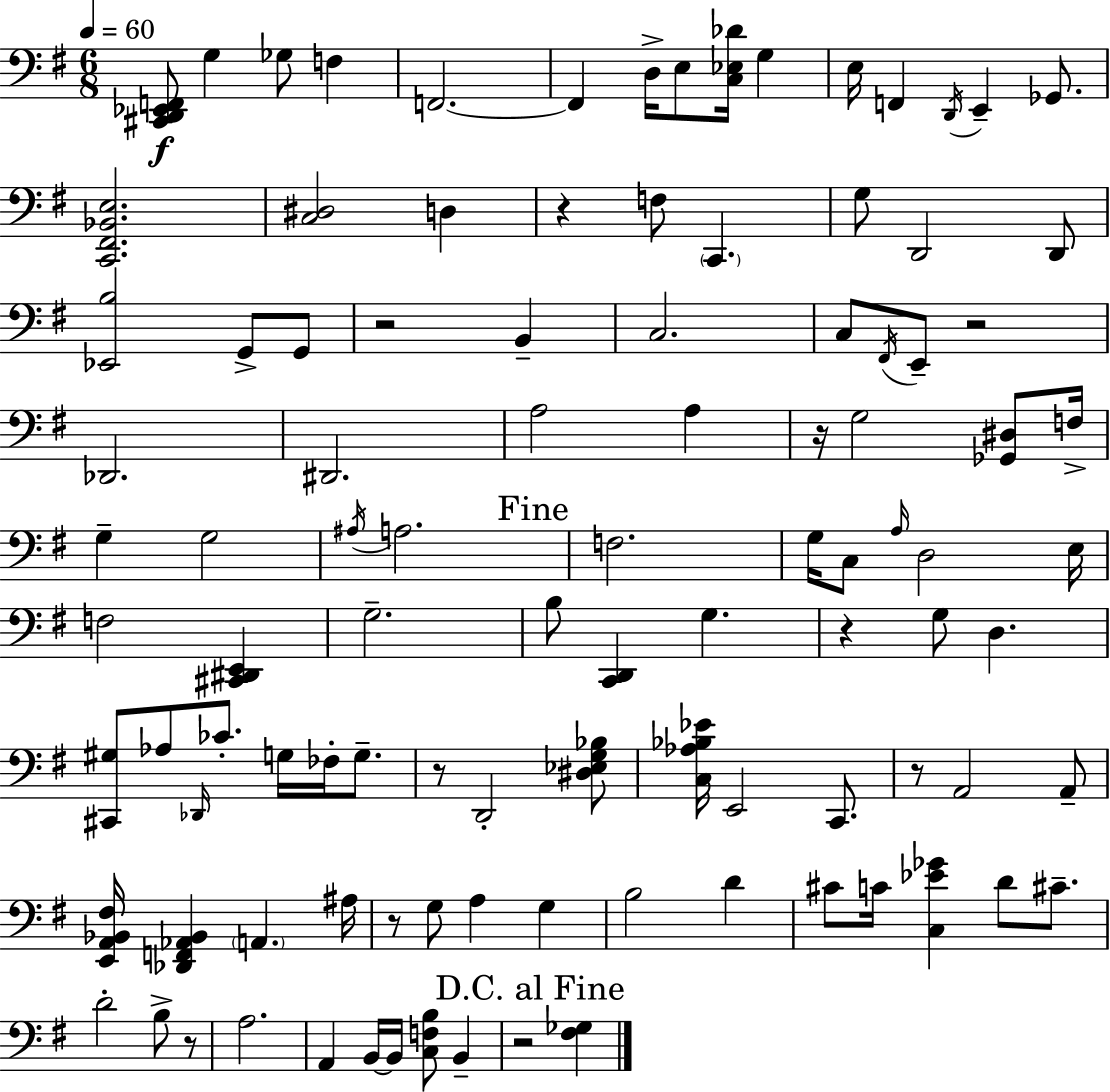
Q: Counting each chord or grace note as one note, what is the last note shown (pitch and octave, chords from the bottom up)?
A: [F#3,Gb3]